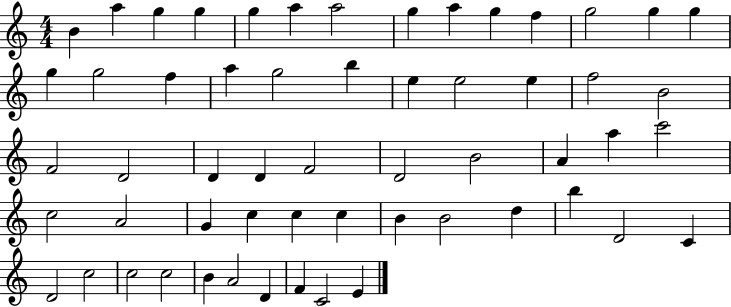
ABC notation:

X:1
T:
M:4/4
L:1/8
K:C
B2 a2 g2 g2 | g2 a2 a4 | g2 a2 g2 f2 | g4 g2 g2 |
g2 g4 f2 | a2 g4 b2 | e2 e4 e2 | f4 B4 |
F4 D4 | D2 D2 F4 | D4 B4 | A2 a2 c'4 |
c4 A4 | G2 c2 c2 c2 | B2 B4 d2 | b2 D4 C2 |
D4 c4 | c4 c4 | B2 A4 D2 | F2 C4 E2 |]